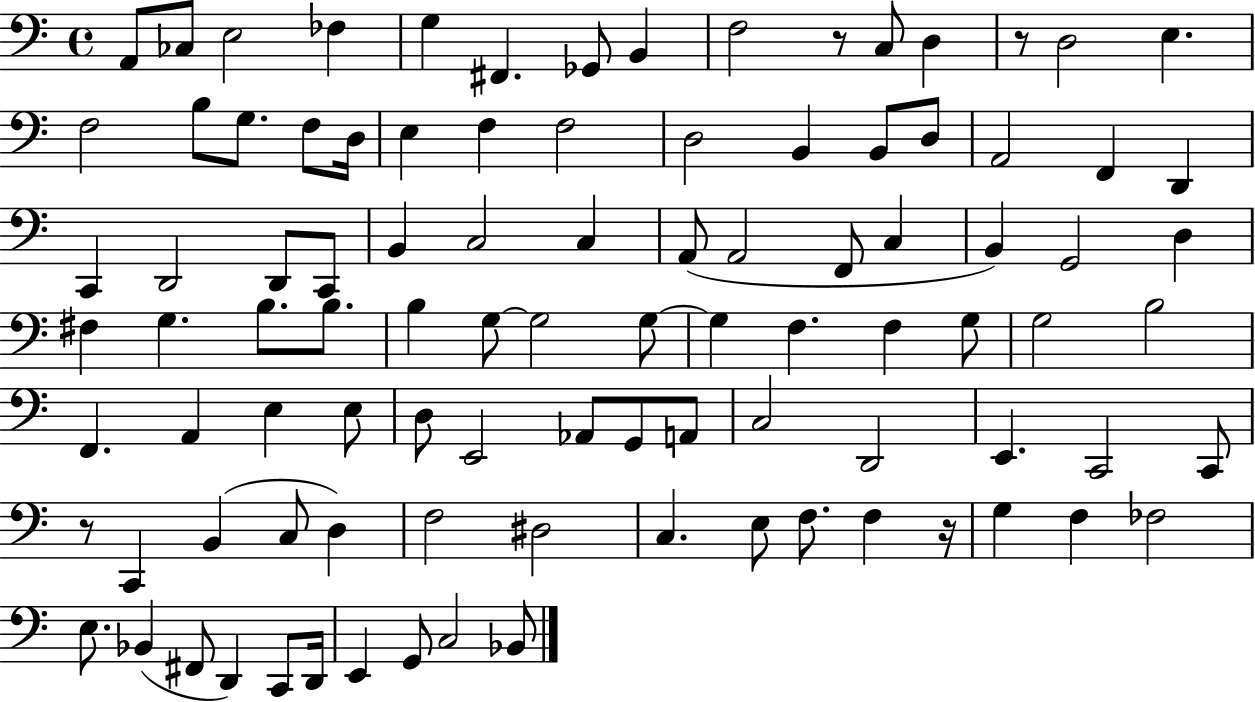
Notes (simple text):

A2/e Cb3/e E3/h Fb3/q G3/q F#2/q. Gb2/e B2/q F3/h R/e C3/e D3/q R/e D3/h E3/q. F3/h B3/e G3/e. F3/e D3/s E3/q F3/q F3/h D3/h B2/q B2/e D3/e A2/h F2/q D2/q C2/q D2/h D2/e C2/e B2/q C3/h C3/q A2/e A2/h F2/e C3/q B2/q G2/h D3/q F#3/q G3/q. B3/e. B3/e. B3/q G3/e G3/h G3/e G3/q F3/q. F3/q G3/e G3/h B3/h F2/q. A2/q E3/q E3/e D3/e E2/h Ab2/e G2/e A2/e C3/h D2/h E2/q. C2/h C2/e R/e C2/q B2/q C3/e D3/q F3/h D#3/h C3/q. E3/e F3/e. F3/q R/s G3/q F3/q Fb3/h E3/e. Bb2/q F#2/e D2/q C2/e D2/s E2/q G2/e C3/h Bb2/e